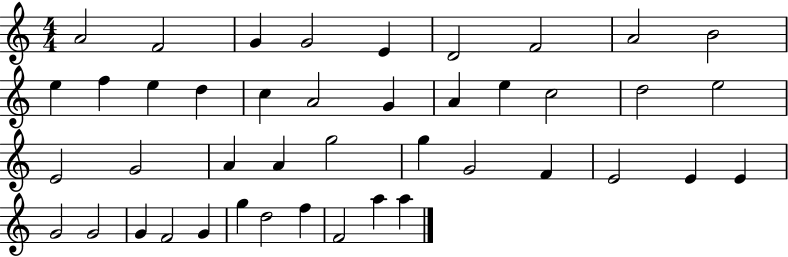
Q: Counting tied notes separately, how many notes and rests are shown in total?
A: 43